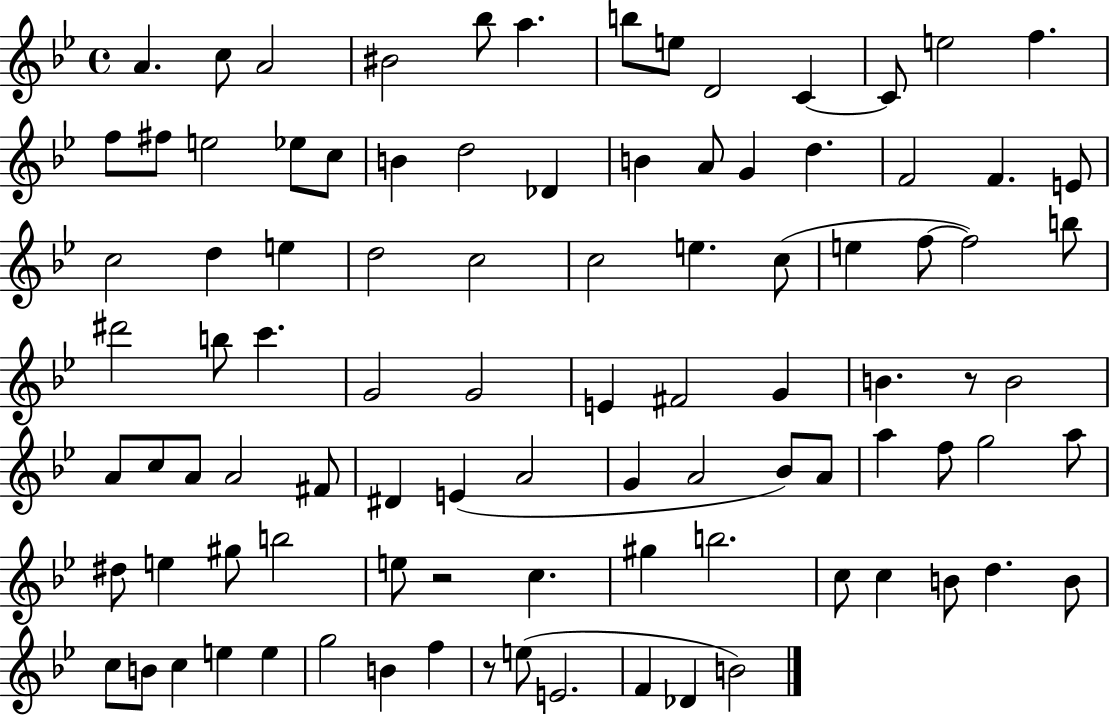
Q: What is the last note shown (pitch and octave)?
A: B4